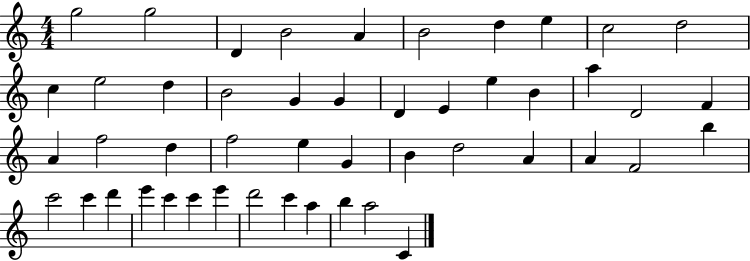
X:1
T:
M:4/4
L:1/8
K:C
g4 g4 | D2 B4 A2 | B4 d2 e2 | c4 d4 |
c2 e4 d2 | B4 G2 G2 | D2 E2 e2 B2 | a2 D4 F2 |
A2 f4 d2 | f4 e2 G2 | B2 d4 A2 | A2 F4 b2 |
c'4 c'2 d'2 | e'2 c'2 c'2 e'2 | d'4 c'2 a2 | b2 a4 C2 |]